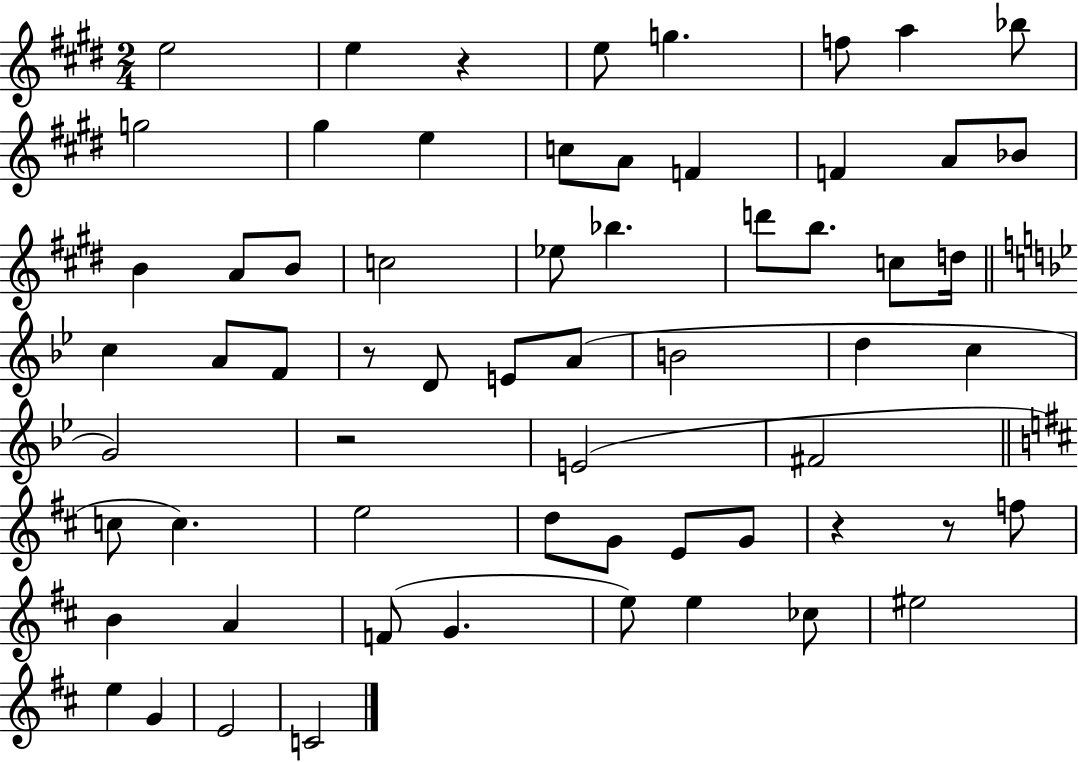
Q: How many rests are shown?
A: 5